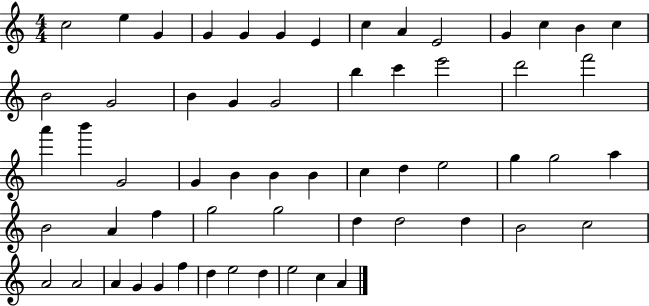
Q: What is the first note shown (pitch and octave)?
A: C5